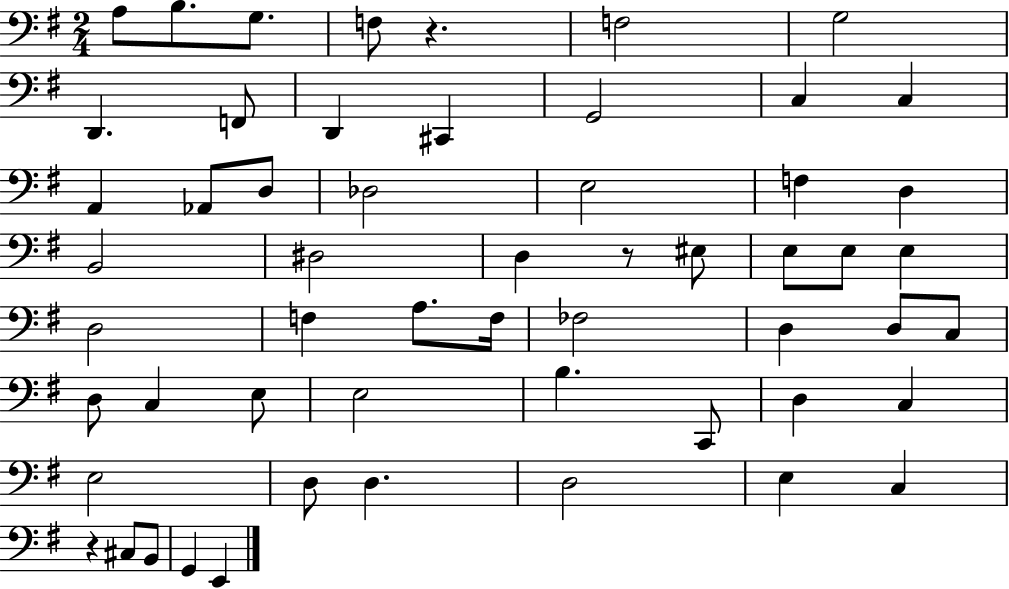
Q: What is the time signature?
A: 2/4